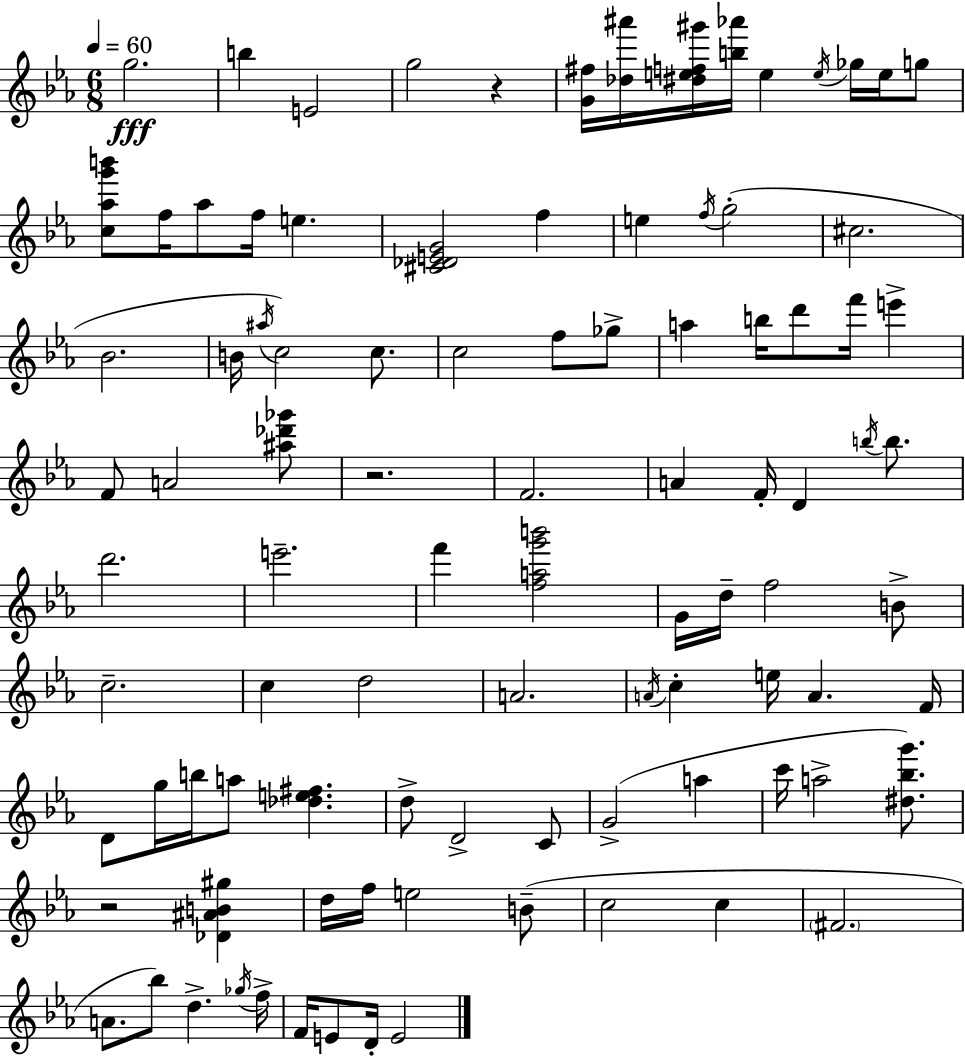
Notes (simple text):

G5/h. B5/q E4/h G5/h R/q [G4,F#5]/s [Db5,A#6]/s [D#5,E5,F5,G#6]/s [B5,Ab6]/s E5/q {E5/s} Gb5/s E5/s G5/e [C5,Ab5,G6,B6]/e F5/s Ab5/e F5/s E5/q. [C#4,Db4,E4,G4]/h F5/q E5/q {F5/s} G5/h C#5/h. Bb4/h. B4/s {A#5/s} C5/h C5/e. C5/h F5/e Gb5/e A5/q B5/s D6/e F6/s E6/q F4/e A4/h [A#5,Db6,Gb6]/e R/h. F4/h. A4/q F4/s D4/q {B5/s} B5/e. D6/h. E6/h. F6/q [F5,A5,G6,B6]/h G4/s D5/s F5/h B4/e C5/h. C5/q D5/h A4/h. {A4/s} C5/q E5/s A4/q. F4/s D4/e G5/s B5/s A5/e [Db5,E5,F#5]/q. D5/e D4/h C4/e G4/h A5/q C6/s A5/h [D#5,Bb5,G6]/e. R/h [Db4,A#4,B4,G#5]/q D5/s F5/s E5/h B4/e C5/h C5/q F#4/h. A4/e. Bb5/e D5/q. {Gb5/s} F5/s F4/s E4/e D4/s E4/h